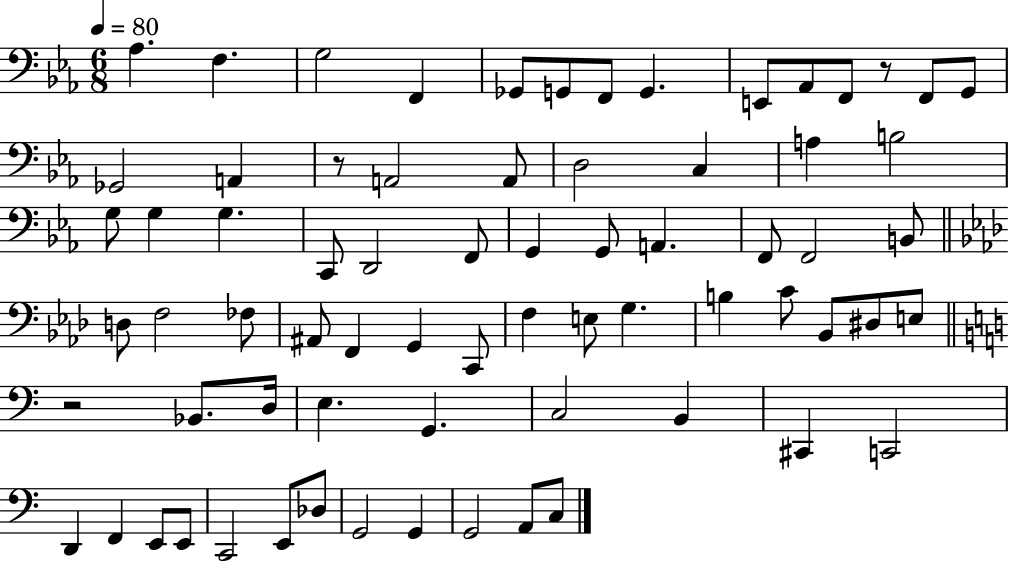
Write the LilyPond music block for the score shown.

{
  \clef bass
  \numericTimeSignature
  \time 6/8
  \key ees \major
  \tempo 4 = 80
  aes4. f4. | g2 f,4 | ges,8 g,8 f,8 g,4. | e,8 aes,8 f,8 r8 f,8 g,8 | \break ges,2 a,4 | r8 a,2 a,8 | d2 c4 | a4 b2 | \break g8 g4 g4. | c,8 d,2 f,8 | g,4 g,8 a,4. | f,8 f,2 b,8 | \break \bar "||" \break \key f \minor d8 f2 fes8 | ais,8 f,4 g,4 c,8 | f4 e8 g4. | b4 c'8 bes,8 dis8 e8 | \break \bar "||" \break \key a \minor r2 bes,8. d16 | e4. g,4. | c2 b,4 | cis,4 c,2 | \break d,4 f,4 e,8 e,8 | c,2 e,8 des8 | g,2 g,4 | g,2 a,8 c8 | \break \bar "|."
}